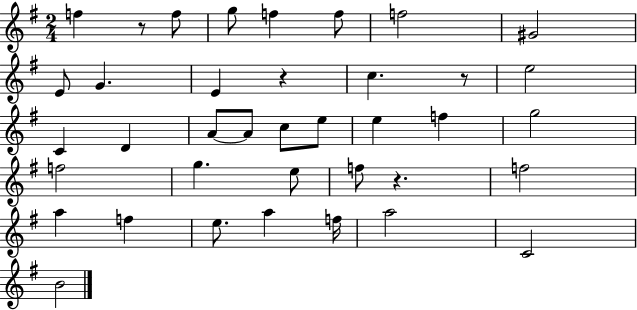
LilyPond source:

{
  \clef treble
  \numericTimeSignature
  \time 2/4
  \key g \major
  f''4 r8 f''8 | g''8 f''4 f''8 | f''2 | gis'2 | \break e'8 g'4. | e'4 r4 | c''4. r8 | e''2 | \break c'4 d'4 | a'8~ a'8 c''8 e''8 | e''4 f''4 | g''2 | \break f''2 | g''4. e''8 | f''8 r4. | f''2 | \break a''4 f''4 | e''8. a''4 f''16 | a''2 | c'2 | \break b'2 | \bar "|."
}